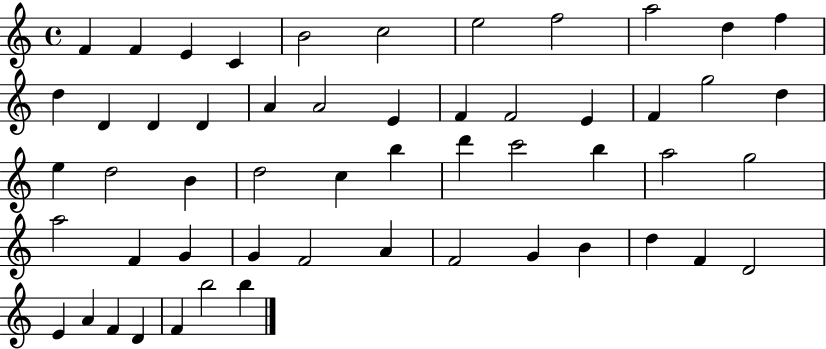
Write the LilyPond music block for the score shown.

{
  \clef treble
  \time 4/4
  \defaultTimeSignature
  \key c \major
  f'4 f'4 e'4 c'4 | b'2 c''2 | e''2 f''2 | a''2 d''4 f''4 | \break d''4 d'4 d'4 d'4 | a'4 a'2 e'4 | f'4 f'2 e'4 | f'4 g''2 d''4 | \break e''4 d''2 b'4 | d''2 c''4 b''4 | d'''4 c'''2 b''4 | a''2 g''2 | \break a''2 f'4 g'4 | g'4 f'2 a'4 | f'2 g'4 b'4 | d''4 f'4 d'2 | \break e'4 a'4 f'4 d'4 | f'4 b''2 b''4 | \bar "|."
}